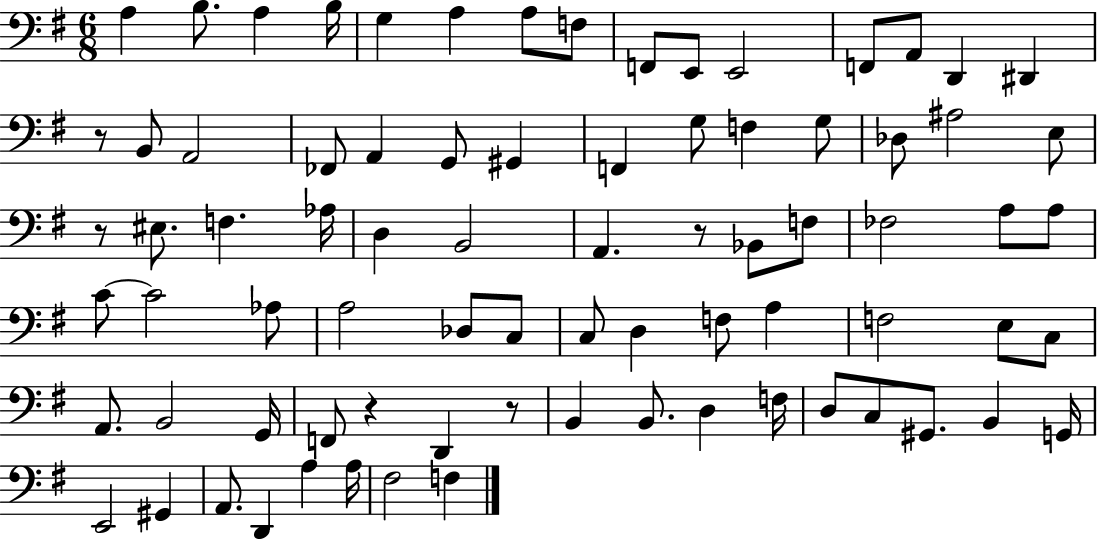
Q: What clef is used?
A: bass